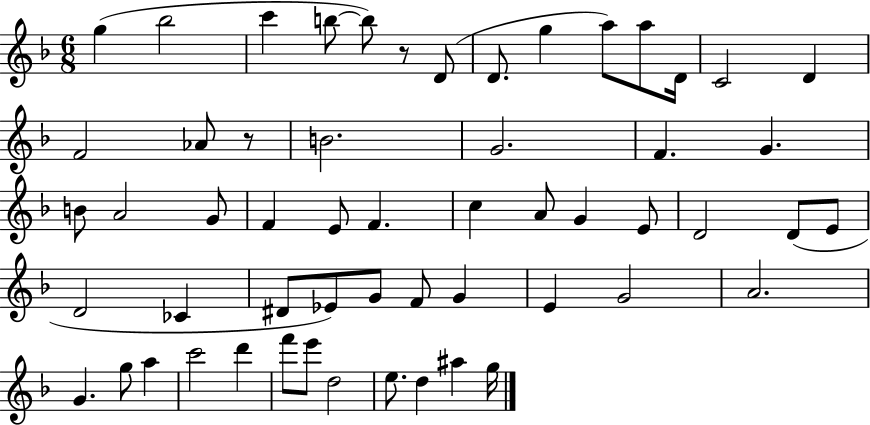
G5/q Bb5/h C6/q B5/e B5/e R/e D4/e D4/e. G5/q A5/e A5/e D4/s C4/h D4/q F4/h Ab4/e R/e B4/h. G4/h. F4/q. G4/q. B4/e A4/h G4/e F4/q E4/e F4/q. C5/q A4/e G4/q E4/e D4/h D4/e E4/e D4/h Cb4/q D#4/e Eb4/e G4/e F4/e G4/q E4/q G4/h A4/h. G4/q. G5/e A5/q C6/h D6/q F6/e E6/e D5/h E5/e. D5/q A#5/q G5/s